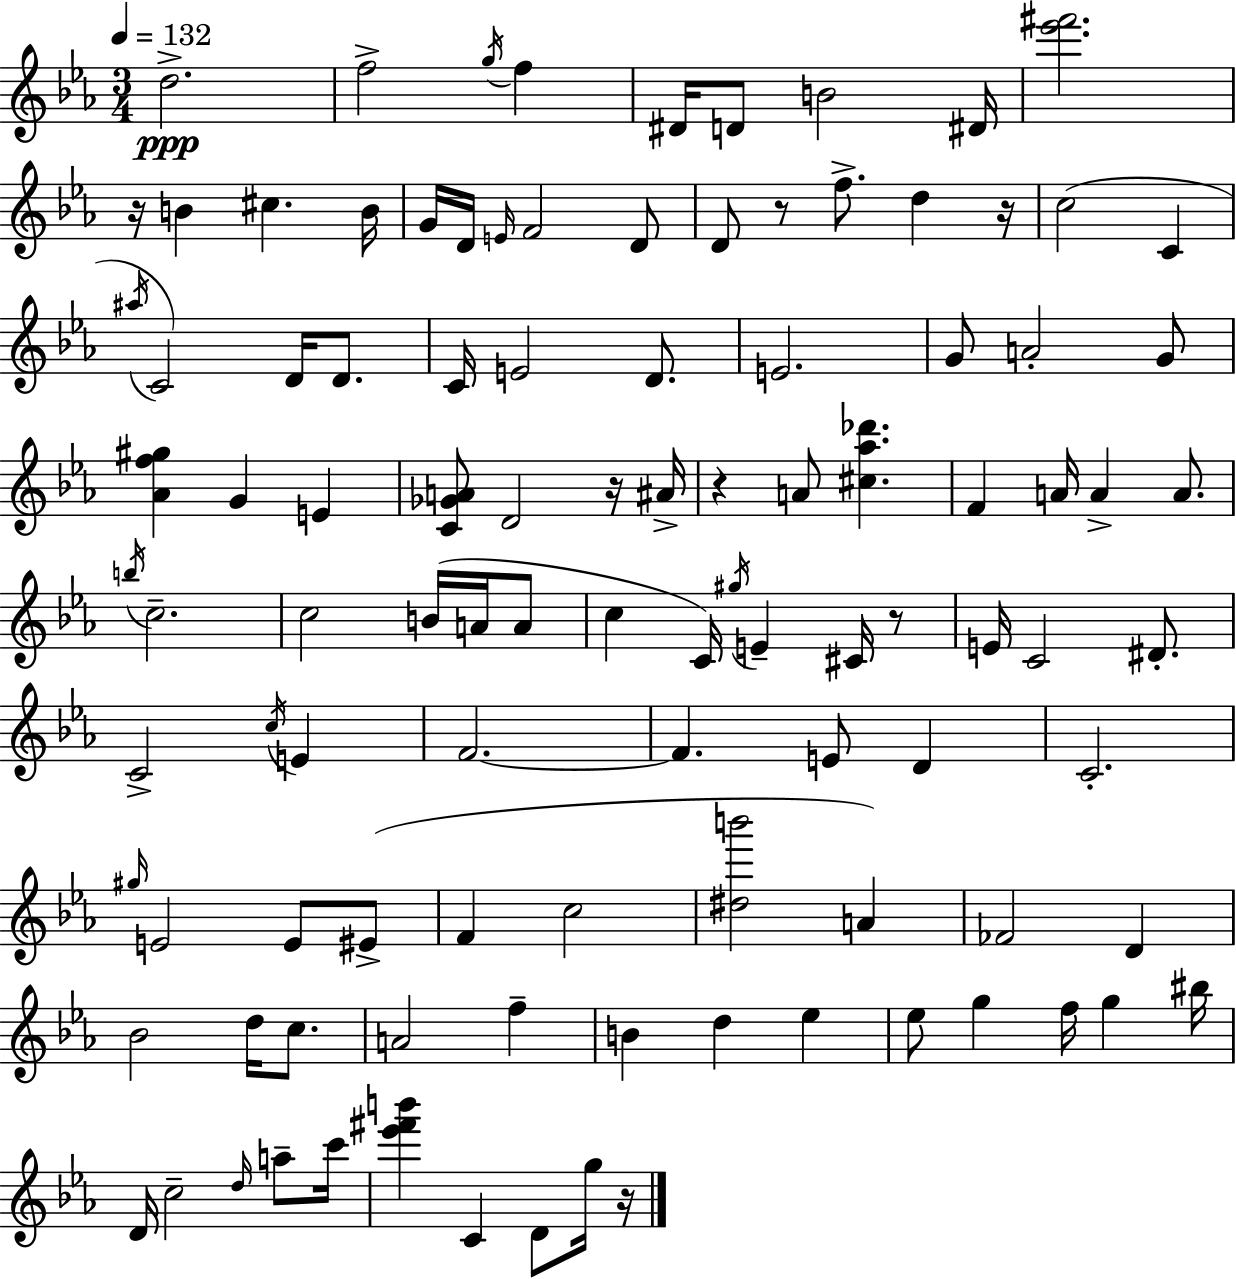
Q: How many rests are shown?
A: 7